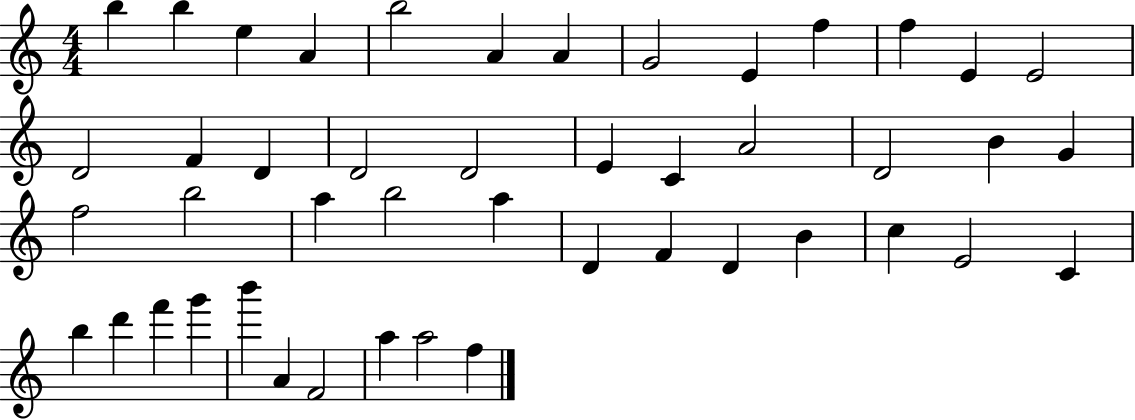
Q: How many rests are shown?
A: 0